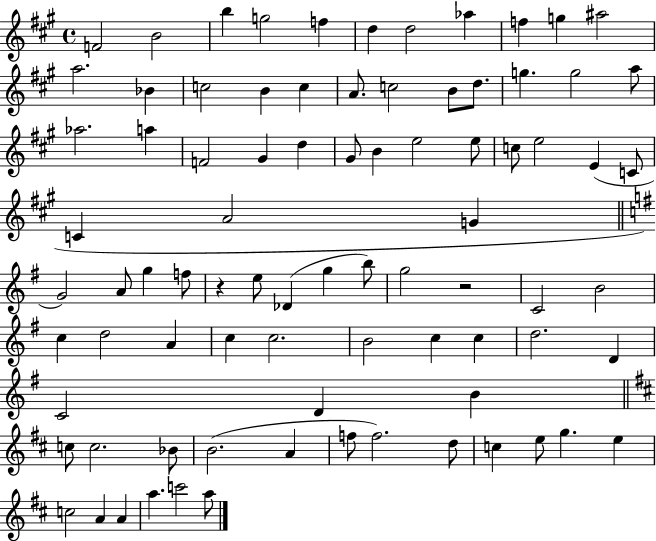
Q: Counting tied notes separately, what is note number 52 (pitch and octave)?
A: D5